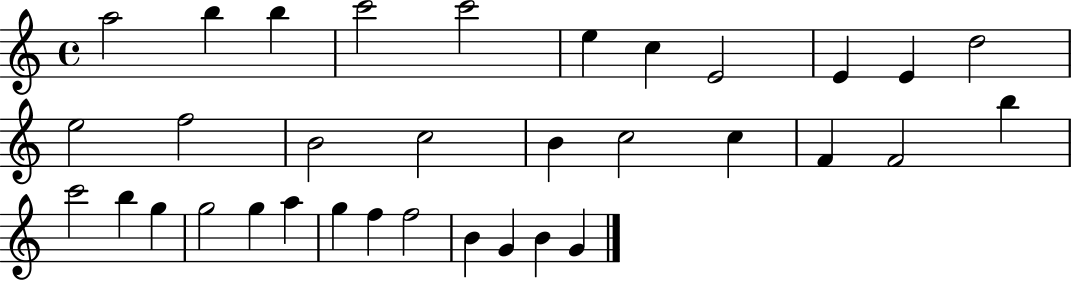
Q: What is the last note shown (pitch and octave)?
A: G4